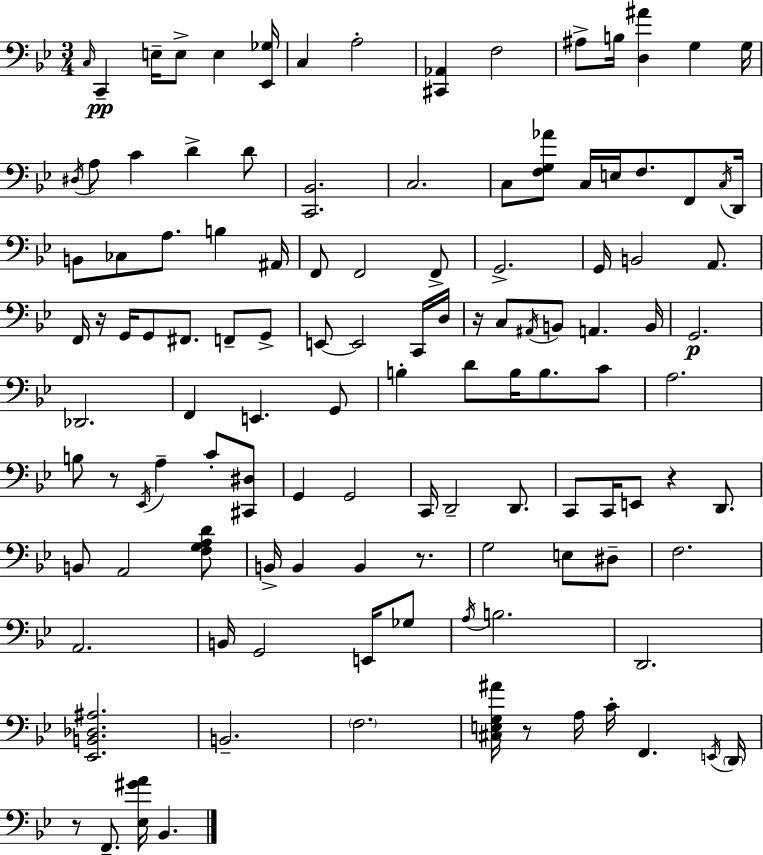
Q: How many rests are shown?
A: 7